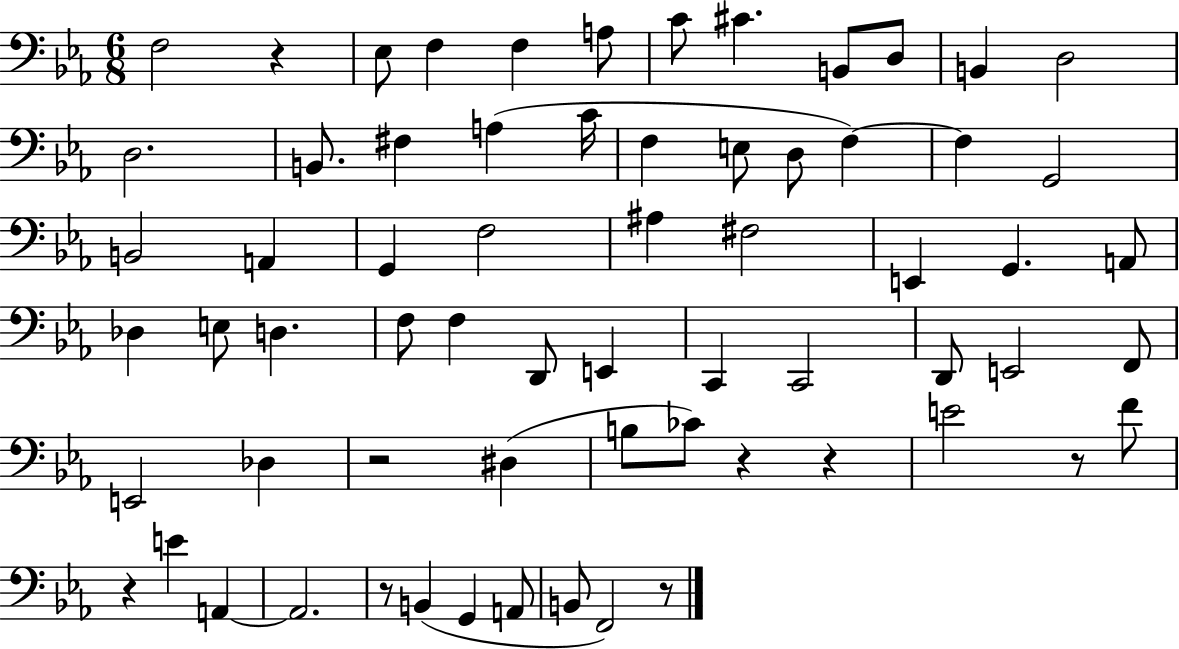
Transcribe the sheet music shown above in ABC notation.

X:1
T:
M:6/8
L:1/8
K:Eb clef=bass
F,4 z2 | E, F,2 F,2 =A, | C ^C3 =B,, D, | =B,,2 D,4 |
D,6 | =B,,3/2 ^F,2 (=A,2 C/2 | F,2 =E, D, F,2-) | F,2 G,,4 |
=B,,4 =A,,2 | G,,2 F,4 | ^A,2 ^F,4 | =E,,2 G,,3 =A,, |
_D,2 =E, =D,3 | F, F,2 D,, =E,,2 | C,,2 C,,4 | D,, =E,,4 F,, |
=E,,4 _D,2 | z4 (^D,2 | =B, _C) z2 z2 | =E4 z F |
z2 =E2 =A,,2- | =A,,6 | z (=B,,2 G,,2 =A,, | =B,, F,,4) z |]